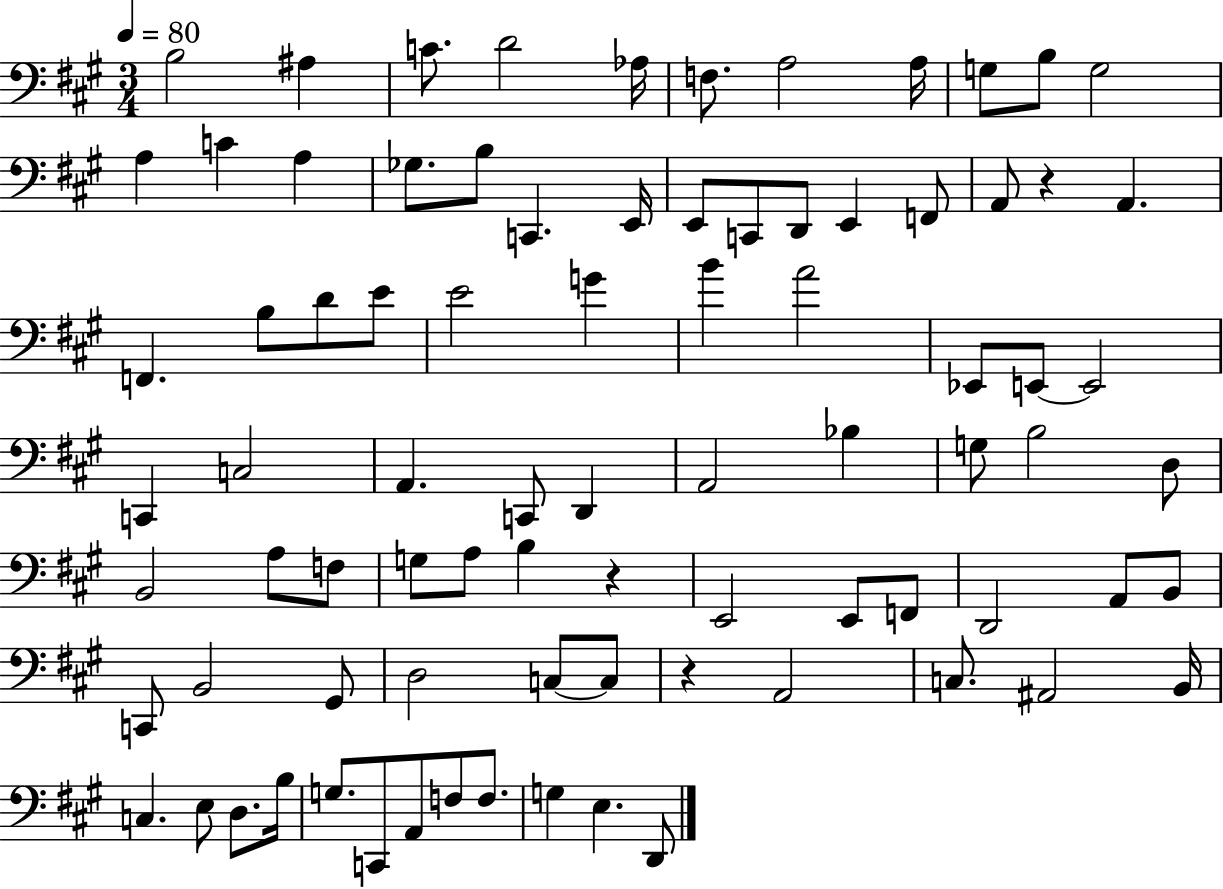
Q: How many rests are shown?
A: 3